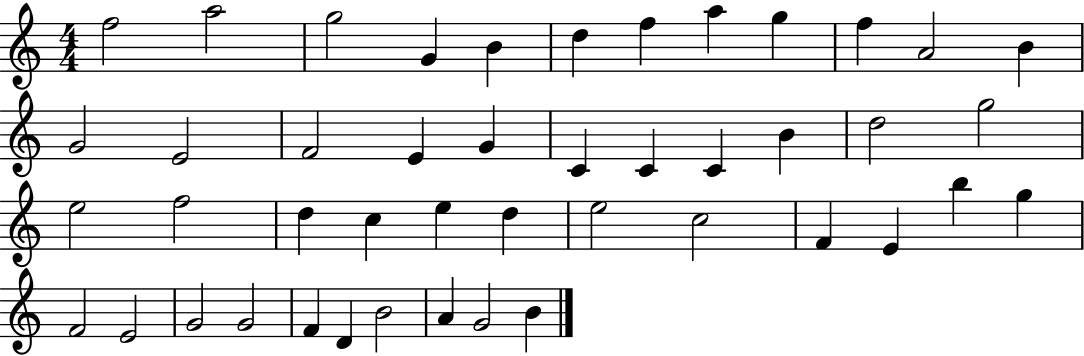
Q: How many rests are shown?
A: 0